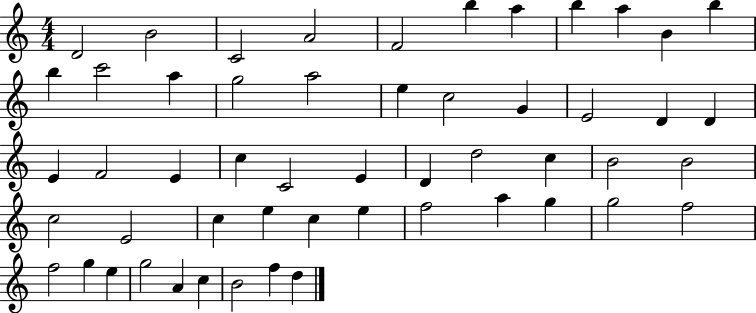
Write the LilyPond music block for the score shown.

{
  \clef treble
  \numericTimeSignature
  \time 4/4
  \key c \major
  d'2 b'2 | c'2 a'2 | f'2 b''4 a''4 | b''4 a''4 b'4 b''4 | \break b''4 c'''2 a''4 | g''2 a''2 | e''4 c''2 g'4 | e'2 d'4 d'4 | \break e'4 f'2 e'4 | c''4 c'2 e'4 | d'4 d''2 c''4 | b'2 b'2 | \break c''2 e'2 | c''4 e''4 c''4 e''4 | f''2 a''4 g''4 | g''2 f''2 | \break f''2 g''4 e''4 | g''2 a'4 c''4 | b'2 f''4 d''4 | \bar "|."
}